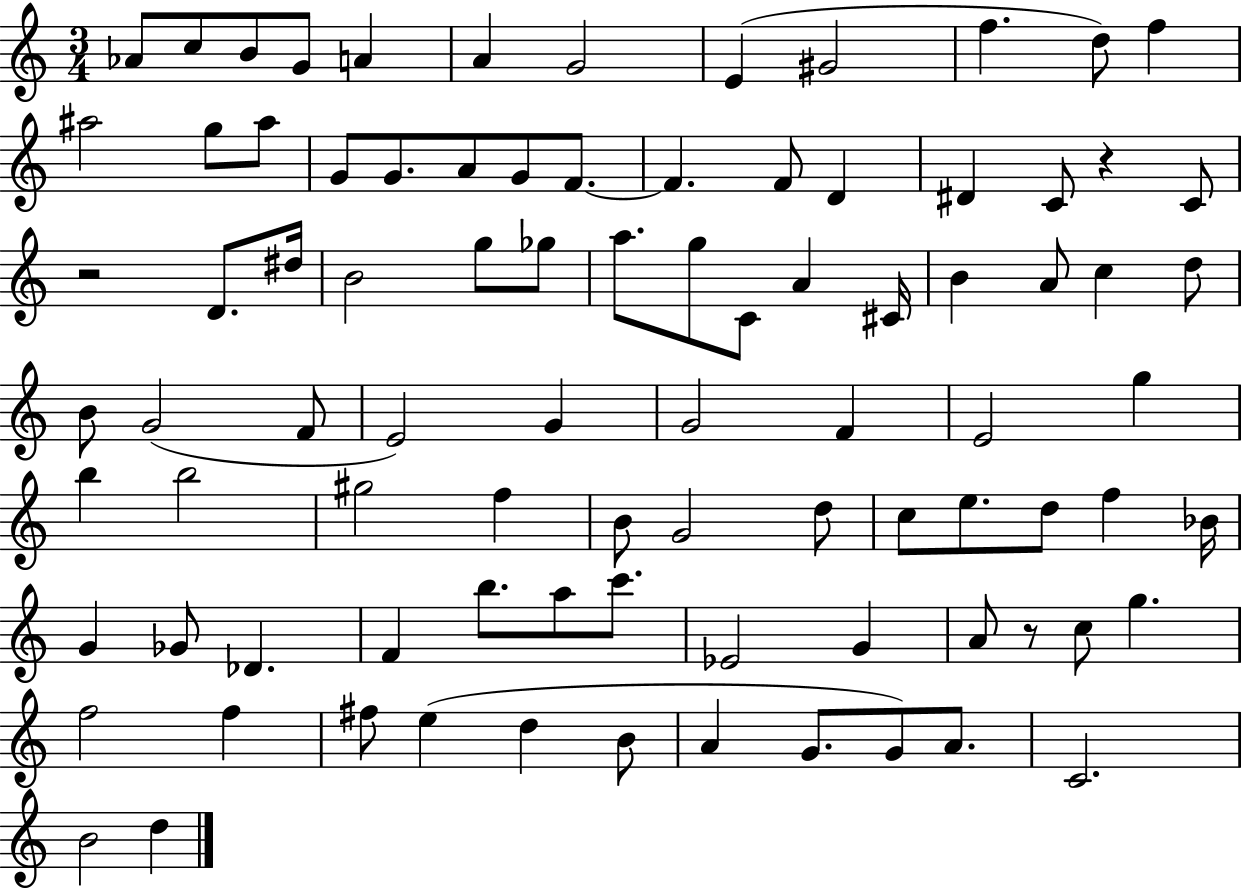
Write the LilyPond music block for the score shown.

{
  \clef treble
  \numericTimeSignature
  \time 3/4
  \key c \major
  aes'8 c''8 b'8 g'8 a'4 | a'4 g'2 | e'4( gis'2 | f''4. d''8) f''4 | \break ais''2 g''8 ais''8 | g'8 g'8. a'8 g'8 f'8.~ | f'4. f'8 d'4 | dis'4 c'8 r4 c'8 | \break r2 d'8. dis''16 | b'2 g''8 ges''8 | a''8. g''8 c'8 a'4 cis'16 | b'4 a'8 c''4 d''8 | \break b'8 g'2( f'8 | e'2) g'4 | g'2 f'4 | e'2 g''4 | \break b''4 b''2 | gis''2 f''4 | b'8 g'2 d''8 | c''8 e''8. d''8 f''4 bes'16 | \break g'4 ges'8 des'4. | f'4 b''8. a''8 c'''8. | ees'2 g'4 | a'8 r8 c''8 g''4. | \break f''2 f''4 | fis''8 e''4( d''4 b'8 | a'4 g'8. g'8) a'8. | c'2. | \break b'2 d''4 | \bar "|."
}